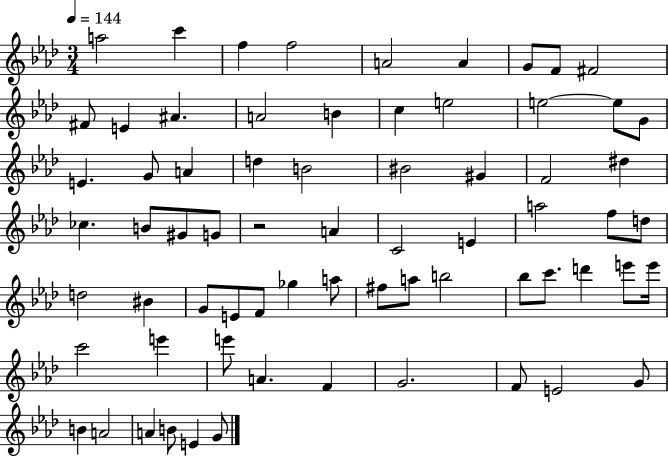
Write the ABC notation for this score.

X:1
T:
M:3/4
L:1/8
Q:1/4=144
K:Ab
=a4 c'2 | f2 f4 | =A4 =A2 | G F ^F4 |
^F =E2 ^A3 | =A4 =B2 | c2 =e4 | =e4- =e G |
=E3 G =A2 | =d2 =B4 | ^B4 ^G2 | F4 ^d2 |
_c3 =B ^G =G | z4 =A2 | C4 =E2 | =a4 f =d |
=d4 ^B2 | G =E F _g2 =a | ^f =a =b4 | b c'3/2 =d'2 =e' =e'/2 |
c'4 =e'2 | =e' =A3 F2 | G6 | F =E4 G |
=B2 =A4 | =A2 =B =E2 G |]